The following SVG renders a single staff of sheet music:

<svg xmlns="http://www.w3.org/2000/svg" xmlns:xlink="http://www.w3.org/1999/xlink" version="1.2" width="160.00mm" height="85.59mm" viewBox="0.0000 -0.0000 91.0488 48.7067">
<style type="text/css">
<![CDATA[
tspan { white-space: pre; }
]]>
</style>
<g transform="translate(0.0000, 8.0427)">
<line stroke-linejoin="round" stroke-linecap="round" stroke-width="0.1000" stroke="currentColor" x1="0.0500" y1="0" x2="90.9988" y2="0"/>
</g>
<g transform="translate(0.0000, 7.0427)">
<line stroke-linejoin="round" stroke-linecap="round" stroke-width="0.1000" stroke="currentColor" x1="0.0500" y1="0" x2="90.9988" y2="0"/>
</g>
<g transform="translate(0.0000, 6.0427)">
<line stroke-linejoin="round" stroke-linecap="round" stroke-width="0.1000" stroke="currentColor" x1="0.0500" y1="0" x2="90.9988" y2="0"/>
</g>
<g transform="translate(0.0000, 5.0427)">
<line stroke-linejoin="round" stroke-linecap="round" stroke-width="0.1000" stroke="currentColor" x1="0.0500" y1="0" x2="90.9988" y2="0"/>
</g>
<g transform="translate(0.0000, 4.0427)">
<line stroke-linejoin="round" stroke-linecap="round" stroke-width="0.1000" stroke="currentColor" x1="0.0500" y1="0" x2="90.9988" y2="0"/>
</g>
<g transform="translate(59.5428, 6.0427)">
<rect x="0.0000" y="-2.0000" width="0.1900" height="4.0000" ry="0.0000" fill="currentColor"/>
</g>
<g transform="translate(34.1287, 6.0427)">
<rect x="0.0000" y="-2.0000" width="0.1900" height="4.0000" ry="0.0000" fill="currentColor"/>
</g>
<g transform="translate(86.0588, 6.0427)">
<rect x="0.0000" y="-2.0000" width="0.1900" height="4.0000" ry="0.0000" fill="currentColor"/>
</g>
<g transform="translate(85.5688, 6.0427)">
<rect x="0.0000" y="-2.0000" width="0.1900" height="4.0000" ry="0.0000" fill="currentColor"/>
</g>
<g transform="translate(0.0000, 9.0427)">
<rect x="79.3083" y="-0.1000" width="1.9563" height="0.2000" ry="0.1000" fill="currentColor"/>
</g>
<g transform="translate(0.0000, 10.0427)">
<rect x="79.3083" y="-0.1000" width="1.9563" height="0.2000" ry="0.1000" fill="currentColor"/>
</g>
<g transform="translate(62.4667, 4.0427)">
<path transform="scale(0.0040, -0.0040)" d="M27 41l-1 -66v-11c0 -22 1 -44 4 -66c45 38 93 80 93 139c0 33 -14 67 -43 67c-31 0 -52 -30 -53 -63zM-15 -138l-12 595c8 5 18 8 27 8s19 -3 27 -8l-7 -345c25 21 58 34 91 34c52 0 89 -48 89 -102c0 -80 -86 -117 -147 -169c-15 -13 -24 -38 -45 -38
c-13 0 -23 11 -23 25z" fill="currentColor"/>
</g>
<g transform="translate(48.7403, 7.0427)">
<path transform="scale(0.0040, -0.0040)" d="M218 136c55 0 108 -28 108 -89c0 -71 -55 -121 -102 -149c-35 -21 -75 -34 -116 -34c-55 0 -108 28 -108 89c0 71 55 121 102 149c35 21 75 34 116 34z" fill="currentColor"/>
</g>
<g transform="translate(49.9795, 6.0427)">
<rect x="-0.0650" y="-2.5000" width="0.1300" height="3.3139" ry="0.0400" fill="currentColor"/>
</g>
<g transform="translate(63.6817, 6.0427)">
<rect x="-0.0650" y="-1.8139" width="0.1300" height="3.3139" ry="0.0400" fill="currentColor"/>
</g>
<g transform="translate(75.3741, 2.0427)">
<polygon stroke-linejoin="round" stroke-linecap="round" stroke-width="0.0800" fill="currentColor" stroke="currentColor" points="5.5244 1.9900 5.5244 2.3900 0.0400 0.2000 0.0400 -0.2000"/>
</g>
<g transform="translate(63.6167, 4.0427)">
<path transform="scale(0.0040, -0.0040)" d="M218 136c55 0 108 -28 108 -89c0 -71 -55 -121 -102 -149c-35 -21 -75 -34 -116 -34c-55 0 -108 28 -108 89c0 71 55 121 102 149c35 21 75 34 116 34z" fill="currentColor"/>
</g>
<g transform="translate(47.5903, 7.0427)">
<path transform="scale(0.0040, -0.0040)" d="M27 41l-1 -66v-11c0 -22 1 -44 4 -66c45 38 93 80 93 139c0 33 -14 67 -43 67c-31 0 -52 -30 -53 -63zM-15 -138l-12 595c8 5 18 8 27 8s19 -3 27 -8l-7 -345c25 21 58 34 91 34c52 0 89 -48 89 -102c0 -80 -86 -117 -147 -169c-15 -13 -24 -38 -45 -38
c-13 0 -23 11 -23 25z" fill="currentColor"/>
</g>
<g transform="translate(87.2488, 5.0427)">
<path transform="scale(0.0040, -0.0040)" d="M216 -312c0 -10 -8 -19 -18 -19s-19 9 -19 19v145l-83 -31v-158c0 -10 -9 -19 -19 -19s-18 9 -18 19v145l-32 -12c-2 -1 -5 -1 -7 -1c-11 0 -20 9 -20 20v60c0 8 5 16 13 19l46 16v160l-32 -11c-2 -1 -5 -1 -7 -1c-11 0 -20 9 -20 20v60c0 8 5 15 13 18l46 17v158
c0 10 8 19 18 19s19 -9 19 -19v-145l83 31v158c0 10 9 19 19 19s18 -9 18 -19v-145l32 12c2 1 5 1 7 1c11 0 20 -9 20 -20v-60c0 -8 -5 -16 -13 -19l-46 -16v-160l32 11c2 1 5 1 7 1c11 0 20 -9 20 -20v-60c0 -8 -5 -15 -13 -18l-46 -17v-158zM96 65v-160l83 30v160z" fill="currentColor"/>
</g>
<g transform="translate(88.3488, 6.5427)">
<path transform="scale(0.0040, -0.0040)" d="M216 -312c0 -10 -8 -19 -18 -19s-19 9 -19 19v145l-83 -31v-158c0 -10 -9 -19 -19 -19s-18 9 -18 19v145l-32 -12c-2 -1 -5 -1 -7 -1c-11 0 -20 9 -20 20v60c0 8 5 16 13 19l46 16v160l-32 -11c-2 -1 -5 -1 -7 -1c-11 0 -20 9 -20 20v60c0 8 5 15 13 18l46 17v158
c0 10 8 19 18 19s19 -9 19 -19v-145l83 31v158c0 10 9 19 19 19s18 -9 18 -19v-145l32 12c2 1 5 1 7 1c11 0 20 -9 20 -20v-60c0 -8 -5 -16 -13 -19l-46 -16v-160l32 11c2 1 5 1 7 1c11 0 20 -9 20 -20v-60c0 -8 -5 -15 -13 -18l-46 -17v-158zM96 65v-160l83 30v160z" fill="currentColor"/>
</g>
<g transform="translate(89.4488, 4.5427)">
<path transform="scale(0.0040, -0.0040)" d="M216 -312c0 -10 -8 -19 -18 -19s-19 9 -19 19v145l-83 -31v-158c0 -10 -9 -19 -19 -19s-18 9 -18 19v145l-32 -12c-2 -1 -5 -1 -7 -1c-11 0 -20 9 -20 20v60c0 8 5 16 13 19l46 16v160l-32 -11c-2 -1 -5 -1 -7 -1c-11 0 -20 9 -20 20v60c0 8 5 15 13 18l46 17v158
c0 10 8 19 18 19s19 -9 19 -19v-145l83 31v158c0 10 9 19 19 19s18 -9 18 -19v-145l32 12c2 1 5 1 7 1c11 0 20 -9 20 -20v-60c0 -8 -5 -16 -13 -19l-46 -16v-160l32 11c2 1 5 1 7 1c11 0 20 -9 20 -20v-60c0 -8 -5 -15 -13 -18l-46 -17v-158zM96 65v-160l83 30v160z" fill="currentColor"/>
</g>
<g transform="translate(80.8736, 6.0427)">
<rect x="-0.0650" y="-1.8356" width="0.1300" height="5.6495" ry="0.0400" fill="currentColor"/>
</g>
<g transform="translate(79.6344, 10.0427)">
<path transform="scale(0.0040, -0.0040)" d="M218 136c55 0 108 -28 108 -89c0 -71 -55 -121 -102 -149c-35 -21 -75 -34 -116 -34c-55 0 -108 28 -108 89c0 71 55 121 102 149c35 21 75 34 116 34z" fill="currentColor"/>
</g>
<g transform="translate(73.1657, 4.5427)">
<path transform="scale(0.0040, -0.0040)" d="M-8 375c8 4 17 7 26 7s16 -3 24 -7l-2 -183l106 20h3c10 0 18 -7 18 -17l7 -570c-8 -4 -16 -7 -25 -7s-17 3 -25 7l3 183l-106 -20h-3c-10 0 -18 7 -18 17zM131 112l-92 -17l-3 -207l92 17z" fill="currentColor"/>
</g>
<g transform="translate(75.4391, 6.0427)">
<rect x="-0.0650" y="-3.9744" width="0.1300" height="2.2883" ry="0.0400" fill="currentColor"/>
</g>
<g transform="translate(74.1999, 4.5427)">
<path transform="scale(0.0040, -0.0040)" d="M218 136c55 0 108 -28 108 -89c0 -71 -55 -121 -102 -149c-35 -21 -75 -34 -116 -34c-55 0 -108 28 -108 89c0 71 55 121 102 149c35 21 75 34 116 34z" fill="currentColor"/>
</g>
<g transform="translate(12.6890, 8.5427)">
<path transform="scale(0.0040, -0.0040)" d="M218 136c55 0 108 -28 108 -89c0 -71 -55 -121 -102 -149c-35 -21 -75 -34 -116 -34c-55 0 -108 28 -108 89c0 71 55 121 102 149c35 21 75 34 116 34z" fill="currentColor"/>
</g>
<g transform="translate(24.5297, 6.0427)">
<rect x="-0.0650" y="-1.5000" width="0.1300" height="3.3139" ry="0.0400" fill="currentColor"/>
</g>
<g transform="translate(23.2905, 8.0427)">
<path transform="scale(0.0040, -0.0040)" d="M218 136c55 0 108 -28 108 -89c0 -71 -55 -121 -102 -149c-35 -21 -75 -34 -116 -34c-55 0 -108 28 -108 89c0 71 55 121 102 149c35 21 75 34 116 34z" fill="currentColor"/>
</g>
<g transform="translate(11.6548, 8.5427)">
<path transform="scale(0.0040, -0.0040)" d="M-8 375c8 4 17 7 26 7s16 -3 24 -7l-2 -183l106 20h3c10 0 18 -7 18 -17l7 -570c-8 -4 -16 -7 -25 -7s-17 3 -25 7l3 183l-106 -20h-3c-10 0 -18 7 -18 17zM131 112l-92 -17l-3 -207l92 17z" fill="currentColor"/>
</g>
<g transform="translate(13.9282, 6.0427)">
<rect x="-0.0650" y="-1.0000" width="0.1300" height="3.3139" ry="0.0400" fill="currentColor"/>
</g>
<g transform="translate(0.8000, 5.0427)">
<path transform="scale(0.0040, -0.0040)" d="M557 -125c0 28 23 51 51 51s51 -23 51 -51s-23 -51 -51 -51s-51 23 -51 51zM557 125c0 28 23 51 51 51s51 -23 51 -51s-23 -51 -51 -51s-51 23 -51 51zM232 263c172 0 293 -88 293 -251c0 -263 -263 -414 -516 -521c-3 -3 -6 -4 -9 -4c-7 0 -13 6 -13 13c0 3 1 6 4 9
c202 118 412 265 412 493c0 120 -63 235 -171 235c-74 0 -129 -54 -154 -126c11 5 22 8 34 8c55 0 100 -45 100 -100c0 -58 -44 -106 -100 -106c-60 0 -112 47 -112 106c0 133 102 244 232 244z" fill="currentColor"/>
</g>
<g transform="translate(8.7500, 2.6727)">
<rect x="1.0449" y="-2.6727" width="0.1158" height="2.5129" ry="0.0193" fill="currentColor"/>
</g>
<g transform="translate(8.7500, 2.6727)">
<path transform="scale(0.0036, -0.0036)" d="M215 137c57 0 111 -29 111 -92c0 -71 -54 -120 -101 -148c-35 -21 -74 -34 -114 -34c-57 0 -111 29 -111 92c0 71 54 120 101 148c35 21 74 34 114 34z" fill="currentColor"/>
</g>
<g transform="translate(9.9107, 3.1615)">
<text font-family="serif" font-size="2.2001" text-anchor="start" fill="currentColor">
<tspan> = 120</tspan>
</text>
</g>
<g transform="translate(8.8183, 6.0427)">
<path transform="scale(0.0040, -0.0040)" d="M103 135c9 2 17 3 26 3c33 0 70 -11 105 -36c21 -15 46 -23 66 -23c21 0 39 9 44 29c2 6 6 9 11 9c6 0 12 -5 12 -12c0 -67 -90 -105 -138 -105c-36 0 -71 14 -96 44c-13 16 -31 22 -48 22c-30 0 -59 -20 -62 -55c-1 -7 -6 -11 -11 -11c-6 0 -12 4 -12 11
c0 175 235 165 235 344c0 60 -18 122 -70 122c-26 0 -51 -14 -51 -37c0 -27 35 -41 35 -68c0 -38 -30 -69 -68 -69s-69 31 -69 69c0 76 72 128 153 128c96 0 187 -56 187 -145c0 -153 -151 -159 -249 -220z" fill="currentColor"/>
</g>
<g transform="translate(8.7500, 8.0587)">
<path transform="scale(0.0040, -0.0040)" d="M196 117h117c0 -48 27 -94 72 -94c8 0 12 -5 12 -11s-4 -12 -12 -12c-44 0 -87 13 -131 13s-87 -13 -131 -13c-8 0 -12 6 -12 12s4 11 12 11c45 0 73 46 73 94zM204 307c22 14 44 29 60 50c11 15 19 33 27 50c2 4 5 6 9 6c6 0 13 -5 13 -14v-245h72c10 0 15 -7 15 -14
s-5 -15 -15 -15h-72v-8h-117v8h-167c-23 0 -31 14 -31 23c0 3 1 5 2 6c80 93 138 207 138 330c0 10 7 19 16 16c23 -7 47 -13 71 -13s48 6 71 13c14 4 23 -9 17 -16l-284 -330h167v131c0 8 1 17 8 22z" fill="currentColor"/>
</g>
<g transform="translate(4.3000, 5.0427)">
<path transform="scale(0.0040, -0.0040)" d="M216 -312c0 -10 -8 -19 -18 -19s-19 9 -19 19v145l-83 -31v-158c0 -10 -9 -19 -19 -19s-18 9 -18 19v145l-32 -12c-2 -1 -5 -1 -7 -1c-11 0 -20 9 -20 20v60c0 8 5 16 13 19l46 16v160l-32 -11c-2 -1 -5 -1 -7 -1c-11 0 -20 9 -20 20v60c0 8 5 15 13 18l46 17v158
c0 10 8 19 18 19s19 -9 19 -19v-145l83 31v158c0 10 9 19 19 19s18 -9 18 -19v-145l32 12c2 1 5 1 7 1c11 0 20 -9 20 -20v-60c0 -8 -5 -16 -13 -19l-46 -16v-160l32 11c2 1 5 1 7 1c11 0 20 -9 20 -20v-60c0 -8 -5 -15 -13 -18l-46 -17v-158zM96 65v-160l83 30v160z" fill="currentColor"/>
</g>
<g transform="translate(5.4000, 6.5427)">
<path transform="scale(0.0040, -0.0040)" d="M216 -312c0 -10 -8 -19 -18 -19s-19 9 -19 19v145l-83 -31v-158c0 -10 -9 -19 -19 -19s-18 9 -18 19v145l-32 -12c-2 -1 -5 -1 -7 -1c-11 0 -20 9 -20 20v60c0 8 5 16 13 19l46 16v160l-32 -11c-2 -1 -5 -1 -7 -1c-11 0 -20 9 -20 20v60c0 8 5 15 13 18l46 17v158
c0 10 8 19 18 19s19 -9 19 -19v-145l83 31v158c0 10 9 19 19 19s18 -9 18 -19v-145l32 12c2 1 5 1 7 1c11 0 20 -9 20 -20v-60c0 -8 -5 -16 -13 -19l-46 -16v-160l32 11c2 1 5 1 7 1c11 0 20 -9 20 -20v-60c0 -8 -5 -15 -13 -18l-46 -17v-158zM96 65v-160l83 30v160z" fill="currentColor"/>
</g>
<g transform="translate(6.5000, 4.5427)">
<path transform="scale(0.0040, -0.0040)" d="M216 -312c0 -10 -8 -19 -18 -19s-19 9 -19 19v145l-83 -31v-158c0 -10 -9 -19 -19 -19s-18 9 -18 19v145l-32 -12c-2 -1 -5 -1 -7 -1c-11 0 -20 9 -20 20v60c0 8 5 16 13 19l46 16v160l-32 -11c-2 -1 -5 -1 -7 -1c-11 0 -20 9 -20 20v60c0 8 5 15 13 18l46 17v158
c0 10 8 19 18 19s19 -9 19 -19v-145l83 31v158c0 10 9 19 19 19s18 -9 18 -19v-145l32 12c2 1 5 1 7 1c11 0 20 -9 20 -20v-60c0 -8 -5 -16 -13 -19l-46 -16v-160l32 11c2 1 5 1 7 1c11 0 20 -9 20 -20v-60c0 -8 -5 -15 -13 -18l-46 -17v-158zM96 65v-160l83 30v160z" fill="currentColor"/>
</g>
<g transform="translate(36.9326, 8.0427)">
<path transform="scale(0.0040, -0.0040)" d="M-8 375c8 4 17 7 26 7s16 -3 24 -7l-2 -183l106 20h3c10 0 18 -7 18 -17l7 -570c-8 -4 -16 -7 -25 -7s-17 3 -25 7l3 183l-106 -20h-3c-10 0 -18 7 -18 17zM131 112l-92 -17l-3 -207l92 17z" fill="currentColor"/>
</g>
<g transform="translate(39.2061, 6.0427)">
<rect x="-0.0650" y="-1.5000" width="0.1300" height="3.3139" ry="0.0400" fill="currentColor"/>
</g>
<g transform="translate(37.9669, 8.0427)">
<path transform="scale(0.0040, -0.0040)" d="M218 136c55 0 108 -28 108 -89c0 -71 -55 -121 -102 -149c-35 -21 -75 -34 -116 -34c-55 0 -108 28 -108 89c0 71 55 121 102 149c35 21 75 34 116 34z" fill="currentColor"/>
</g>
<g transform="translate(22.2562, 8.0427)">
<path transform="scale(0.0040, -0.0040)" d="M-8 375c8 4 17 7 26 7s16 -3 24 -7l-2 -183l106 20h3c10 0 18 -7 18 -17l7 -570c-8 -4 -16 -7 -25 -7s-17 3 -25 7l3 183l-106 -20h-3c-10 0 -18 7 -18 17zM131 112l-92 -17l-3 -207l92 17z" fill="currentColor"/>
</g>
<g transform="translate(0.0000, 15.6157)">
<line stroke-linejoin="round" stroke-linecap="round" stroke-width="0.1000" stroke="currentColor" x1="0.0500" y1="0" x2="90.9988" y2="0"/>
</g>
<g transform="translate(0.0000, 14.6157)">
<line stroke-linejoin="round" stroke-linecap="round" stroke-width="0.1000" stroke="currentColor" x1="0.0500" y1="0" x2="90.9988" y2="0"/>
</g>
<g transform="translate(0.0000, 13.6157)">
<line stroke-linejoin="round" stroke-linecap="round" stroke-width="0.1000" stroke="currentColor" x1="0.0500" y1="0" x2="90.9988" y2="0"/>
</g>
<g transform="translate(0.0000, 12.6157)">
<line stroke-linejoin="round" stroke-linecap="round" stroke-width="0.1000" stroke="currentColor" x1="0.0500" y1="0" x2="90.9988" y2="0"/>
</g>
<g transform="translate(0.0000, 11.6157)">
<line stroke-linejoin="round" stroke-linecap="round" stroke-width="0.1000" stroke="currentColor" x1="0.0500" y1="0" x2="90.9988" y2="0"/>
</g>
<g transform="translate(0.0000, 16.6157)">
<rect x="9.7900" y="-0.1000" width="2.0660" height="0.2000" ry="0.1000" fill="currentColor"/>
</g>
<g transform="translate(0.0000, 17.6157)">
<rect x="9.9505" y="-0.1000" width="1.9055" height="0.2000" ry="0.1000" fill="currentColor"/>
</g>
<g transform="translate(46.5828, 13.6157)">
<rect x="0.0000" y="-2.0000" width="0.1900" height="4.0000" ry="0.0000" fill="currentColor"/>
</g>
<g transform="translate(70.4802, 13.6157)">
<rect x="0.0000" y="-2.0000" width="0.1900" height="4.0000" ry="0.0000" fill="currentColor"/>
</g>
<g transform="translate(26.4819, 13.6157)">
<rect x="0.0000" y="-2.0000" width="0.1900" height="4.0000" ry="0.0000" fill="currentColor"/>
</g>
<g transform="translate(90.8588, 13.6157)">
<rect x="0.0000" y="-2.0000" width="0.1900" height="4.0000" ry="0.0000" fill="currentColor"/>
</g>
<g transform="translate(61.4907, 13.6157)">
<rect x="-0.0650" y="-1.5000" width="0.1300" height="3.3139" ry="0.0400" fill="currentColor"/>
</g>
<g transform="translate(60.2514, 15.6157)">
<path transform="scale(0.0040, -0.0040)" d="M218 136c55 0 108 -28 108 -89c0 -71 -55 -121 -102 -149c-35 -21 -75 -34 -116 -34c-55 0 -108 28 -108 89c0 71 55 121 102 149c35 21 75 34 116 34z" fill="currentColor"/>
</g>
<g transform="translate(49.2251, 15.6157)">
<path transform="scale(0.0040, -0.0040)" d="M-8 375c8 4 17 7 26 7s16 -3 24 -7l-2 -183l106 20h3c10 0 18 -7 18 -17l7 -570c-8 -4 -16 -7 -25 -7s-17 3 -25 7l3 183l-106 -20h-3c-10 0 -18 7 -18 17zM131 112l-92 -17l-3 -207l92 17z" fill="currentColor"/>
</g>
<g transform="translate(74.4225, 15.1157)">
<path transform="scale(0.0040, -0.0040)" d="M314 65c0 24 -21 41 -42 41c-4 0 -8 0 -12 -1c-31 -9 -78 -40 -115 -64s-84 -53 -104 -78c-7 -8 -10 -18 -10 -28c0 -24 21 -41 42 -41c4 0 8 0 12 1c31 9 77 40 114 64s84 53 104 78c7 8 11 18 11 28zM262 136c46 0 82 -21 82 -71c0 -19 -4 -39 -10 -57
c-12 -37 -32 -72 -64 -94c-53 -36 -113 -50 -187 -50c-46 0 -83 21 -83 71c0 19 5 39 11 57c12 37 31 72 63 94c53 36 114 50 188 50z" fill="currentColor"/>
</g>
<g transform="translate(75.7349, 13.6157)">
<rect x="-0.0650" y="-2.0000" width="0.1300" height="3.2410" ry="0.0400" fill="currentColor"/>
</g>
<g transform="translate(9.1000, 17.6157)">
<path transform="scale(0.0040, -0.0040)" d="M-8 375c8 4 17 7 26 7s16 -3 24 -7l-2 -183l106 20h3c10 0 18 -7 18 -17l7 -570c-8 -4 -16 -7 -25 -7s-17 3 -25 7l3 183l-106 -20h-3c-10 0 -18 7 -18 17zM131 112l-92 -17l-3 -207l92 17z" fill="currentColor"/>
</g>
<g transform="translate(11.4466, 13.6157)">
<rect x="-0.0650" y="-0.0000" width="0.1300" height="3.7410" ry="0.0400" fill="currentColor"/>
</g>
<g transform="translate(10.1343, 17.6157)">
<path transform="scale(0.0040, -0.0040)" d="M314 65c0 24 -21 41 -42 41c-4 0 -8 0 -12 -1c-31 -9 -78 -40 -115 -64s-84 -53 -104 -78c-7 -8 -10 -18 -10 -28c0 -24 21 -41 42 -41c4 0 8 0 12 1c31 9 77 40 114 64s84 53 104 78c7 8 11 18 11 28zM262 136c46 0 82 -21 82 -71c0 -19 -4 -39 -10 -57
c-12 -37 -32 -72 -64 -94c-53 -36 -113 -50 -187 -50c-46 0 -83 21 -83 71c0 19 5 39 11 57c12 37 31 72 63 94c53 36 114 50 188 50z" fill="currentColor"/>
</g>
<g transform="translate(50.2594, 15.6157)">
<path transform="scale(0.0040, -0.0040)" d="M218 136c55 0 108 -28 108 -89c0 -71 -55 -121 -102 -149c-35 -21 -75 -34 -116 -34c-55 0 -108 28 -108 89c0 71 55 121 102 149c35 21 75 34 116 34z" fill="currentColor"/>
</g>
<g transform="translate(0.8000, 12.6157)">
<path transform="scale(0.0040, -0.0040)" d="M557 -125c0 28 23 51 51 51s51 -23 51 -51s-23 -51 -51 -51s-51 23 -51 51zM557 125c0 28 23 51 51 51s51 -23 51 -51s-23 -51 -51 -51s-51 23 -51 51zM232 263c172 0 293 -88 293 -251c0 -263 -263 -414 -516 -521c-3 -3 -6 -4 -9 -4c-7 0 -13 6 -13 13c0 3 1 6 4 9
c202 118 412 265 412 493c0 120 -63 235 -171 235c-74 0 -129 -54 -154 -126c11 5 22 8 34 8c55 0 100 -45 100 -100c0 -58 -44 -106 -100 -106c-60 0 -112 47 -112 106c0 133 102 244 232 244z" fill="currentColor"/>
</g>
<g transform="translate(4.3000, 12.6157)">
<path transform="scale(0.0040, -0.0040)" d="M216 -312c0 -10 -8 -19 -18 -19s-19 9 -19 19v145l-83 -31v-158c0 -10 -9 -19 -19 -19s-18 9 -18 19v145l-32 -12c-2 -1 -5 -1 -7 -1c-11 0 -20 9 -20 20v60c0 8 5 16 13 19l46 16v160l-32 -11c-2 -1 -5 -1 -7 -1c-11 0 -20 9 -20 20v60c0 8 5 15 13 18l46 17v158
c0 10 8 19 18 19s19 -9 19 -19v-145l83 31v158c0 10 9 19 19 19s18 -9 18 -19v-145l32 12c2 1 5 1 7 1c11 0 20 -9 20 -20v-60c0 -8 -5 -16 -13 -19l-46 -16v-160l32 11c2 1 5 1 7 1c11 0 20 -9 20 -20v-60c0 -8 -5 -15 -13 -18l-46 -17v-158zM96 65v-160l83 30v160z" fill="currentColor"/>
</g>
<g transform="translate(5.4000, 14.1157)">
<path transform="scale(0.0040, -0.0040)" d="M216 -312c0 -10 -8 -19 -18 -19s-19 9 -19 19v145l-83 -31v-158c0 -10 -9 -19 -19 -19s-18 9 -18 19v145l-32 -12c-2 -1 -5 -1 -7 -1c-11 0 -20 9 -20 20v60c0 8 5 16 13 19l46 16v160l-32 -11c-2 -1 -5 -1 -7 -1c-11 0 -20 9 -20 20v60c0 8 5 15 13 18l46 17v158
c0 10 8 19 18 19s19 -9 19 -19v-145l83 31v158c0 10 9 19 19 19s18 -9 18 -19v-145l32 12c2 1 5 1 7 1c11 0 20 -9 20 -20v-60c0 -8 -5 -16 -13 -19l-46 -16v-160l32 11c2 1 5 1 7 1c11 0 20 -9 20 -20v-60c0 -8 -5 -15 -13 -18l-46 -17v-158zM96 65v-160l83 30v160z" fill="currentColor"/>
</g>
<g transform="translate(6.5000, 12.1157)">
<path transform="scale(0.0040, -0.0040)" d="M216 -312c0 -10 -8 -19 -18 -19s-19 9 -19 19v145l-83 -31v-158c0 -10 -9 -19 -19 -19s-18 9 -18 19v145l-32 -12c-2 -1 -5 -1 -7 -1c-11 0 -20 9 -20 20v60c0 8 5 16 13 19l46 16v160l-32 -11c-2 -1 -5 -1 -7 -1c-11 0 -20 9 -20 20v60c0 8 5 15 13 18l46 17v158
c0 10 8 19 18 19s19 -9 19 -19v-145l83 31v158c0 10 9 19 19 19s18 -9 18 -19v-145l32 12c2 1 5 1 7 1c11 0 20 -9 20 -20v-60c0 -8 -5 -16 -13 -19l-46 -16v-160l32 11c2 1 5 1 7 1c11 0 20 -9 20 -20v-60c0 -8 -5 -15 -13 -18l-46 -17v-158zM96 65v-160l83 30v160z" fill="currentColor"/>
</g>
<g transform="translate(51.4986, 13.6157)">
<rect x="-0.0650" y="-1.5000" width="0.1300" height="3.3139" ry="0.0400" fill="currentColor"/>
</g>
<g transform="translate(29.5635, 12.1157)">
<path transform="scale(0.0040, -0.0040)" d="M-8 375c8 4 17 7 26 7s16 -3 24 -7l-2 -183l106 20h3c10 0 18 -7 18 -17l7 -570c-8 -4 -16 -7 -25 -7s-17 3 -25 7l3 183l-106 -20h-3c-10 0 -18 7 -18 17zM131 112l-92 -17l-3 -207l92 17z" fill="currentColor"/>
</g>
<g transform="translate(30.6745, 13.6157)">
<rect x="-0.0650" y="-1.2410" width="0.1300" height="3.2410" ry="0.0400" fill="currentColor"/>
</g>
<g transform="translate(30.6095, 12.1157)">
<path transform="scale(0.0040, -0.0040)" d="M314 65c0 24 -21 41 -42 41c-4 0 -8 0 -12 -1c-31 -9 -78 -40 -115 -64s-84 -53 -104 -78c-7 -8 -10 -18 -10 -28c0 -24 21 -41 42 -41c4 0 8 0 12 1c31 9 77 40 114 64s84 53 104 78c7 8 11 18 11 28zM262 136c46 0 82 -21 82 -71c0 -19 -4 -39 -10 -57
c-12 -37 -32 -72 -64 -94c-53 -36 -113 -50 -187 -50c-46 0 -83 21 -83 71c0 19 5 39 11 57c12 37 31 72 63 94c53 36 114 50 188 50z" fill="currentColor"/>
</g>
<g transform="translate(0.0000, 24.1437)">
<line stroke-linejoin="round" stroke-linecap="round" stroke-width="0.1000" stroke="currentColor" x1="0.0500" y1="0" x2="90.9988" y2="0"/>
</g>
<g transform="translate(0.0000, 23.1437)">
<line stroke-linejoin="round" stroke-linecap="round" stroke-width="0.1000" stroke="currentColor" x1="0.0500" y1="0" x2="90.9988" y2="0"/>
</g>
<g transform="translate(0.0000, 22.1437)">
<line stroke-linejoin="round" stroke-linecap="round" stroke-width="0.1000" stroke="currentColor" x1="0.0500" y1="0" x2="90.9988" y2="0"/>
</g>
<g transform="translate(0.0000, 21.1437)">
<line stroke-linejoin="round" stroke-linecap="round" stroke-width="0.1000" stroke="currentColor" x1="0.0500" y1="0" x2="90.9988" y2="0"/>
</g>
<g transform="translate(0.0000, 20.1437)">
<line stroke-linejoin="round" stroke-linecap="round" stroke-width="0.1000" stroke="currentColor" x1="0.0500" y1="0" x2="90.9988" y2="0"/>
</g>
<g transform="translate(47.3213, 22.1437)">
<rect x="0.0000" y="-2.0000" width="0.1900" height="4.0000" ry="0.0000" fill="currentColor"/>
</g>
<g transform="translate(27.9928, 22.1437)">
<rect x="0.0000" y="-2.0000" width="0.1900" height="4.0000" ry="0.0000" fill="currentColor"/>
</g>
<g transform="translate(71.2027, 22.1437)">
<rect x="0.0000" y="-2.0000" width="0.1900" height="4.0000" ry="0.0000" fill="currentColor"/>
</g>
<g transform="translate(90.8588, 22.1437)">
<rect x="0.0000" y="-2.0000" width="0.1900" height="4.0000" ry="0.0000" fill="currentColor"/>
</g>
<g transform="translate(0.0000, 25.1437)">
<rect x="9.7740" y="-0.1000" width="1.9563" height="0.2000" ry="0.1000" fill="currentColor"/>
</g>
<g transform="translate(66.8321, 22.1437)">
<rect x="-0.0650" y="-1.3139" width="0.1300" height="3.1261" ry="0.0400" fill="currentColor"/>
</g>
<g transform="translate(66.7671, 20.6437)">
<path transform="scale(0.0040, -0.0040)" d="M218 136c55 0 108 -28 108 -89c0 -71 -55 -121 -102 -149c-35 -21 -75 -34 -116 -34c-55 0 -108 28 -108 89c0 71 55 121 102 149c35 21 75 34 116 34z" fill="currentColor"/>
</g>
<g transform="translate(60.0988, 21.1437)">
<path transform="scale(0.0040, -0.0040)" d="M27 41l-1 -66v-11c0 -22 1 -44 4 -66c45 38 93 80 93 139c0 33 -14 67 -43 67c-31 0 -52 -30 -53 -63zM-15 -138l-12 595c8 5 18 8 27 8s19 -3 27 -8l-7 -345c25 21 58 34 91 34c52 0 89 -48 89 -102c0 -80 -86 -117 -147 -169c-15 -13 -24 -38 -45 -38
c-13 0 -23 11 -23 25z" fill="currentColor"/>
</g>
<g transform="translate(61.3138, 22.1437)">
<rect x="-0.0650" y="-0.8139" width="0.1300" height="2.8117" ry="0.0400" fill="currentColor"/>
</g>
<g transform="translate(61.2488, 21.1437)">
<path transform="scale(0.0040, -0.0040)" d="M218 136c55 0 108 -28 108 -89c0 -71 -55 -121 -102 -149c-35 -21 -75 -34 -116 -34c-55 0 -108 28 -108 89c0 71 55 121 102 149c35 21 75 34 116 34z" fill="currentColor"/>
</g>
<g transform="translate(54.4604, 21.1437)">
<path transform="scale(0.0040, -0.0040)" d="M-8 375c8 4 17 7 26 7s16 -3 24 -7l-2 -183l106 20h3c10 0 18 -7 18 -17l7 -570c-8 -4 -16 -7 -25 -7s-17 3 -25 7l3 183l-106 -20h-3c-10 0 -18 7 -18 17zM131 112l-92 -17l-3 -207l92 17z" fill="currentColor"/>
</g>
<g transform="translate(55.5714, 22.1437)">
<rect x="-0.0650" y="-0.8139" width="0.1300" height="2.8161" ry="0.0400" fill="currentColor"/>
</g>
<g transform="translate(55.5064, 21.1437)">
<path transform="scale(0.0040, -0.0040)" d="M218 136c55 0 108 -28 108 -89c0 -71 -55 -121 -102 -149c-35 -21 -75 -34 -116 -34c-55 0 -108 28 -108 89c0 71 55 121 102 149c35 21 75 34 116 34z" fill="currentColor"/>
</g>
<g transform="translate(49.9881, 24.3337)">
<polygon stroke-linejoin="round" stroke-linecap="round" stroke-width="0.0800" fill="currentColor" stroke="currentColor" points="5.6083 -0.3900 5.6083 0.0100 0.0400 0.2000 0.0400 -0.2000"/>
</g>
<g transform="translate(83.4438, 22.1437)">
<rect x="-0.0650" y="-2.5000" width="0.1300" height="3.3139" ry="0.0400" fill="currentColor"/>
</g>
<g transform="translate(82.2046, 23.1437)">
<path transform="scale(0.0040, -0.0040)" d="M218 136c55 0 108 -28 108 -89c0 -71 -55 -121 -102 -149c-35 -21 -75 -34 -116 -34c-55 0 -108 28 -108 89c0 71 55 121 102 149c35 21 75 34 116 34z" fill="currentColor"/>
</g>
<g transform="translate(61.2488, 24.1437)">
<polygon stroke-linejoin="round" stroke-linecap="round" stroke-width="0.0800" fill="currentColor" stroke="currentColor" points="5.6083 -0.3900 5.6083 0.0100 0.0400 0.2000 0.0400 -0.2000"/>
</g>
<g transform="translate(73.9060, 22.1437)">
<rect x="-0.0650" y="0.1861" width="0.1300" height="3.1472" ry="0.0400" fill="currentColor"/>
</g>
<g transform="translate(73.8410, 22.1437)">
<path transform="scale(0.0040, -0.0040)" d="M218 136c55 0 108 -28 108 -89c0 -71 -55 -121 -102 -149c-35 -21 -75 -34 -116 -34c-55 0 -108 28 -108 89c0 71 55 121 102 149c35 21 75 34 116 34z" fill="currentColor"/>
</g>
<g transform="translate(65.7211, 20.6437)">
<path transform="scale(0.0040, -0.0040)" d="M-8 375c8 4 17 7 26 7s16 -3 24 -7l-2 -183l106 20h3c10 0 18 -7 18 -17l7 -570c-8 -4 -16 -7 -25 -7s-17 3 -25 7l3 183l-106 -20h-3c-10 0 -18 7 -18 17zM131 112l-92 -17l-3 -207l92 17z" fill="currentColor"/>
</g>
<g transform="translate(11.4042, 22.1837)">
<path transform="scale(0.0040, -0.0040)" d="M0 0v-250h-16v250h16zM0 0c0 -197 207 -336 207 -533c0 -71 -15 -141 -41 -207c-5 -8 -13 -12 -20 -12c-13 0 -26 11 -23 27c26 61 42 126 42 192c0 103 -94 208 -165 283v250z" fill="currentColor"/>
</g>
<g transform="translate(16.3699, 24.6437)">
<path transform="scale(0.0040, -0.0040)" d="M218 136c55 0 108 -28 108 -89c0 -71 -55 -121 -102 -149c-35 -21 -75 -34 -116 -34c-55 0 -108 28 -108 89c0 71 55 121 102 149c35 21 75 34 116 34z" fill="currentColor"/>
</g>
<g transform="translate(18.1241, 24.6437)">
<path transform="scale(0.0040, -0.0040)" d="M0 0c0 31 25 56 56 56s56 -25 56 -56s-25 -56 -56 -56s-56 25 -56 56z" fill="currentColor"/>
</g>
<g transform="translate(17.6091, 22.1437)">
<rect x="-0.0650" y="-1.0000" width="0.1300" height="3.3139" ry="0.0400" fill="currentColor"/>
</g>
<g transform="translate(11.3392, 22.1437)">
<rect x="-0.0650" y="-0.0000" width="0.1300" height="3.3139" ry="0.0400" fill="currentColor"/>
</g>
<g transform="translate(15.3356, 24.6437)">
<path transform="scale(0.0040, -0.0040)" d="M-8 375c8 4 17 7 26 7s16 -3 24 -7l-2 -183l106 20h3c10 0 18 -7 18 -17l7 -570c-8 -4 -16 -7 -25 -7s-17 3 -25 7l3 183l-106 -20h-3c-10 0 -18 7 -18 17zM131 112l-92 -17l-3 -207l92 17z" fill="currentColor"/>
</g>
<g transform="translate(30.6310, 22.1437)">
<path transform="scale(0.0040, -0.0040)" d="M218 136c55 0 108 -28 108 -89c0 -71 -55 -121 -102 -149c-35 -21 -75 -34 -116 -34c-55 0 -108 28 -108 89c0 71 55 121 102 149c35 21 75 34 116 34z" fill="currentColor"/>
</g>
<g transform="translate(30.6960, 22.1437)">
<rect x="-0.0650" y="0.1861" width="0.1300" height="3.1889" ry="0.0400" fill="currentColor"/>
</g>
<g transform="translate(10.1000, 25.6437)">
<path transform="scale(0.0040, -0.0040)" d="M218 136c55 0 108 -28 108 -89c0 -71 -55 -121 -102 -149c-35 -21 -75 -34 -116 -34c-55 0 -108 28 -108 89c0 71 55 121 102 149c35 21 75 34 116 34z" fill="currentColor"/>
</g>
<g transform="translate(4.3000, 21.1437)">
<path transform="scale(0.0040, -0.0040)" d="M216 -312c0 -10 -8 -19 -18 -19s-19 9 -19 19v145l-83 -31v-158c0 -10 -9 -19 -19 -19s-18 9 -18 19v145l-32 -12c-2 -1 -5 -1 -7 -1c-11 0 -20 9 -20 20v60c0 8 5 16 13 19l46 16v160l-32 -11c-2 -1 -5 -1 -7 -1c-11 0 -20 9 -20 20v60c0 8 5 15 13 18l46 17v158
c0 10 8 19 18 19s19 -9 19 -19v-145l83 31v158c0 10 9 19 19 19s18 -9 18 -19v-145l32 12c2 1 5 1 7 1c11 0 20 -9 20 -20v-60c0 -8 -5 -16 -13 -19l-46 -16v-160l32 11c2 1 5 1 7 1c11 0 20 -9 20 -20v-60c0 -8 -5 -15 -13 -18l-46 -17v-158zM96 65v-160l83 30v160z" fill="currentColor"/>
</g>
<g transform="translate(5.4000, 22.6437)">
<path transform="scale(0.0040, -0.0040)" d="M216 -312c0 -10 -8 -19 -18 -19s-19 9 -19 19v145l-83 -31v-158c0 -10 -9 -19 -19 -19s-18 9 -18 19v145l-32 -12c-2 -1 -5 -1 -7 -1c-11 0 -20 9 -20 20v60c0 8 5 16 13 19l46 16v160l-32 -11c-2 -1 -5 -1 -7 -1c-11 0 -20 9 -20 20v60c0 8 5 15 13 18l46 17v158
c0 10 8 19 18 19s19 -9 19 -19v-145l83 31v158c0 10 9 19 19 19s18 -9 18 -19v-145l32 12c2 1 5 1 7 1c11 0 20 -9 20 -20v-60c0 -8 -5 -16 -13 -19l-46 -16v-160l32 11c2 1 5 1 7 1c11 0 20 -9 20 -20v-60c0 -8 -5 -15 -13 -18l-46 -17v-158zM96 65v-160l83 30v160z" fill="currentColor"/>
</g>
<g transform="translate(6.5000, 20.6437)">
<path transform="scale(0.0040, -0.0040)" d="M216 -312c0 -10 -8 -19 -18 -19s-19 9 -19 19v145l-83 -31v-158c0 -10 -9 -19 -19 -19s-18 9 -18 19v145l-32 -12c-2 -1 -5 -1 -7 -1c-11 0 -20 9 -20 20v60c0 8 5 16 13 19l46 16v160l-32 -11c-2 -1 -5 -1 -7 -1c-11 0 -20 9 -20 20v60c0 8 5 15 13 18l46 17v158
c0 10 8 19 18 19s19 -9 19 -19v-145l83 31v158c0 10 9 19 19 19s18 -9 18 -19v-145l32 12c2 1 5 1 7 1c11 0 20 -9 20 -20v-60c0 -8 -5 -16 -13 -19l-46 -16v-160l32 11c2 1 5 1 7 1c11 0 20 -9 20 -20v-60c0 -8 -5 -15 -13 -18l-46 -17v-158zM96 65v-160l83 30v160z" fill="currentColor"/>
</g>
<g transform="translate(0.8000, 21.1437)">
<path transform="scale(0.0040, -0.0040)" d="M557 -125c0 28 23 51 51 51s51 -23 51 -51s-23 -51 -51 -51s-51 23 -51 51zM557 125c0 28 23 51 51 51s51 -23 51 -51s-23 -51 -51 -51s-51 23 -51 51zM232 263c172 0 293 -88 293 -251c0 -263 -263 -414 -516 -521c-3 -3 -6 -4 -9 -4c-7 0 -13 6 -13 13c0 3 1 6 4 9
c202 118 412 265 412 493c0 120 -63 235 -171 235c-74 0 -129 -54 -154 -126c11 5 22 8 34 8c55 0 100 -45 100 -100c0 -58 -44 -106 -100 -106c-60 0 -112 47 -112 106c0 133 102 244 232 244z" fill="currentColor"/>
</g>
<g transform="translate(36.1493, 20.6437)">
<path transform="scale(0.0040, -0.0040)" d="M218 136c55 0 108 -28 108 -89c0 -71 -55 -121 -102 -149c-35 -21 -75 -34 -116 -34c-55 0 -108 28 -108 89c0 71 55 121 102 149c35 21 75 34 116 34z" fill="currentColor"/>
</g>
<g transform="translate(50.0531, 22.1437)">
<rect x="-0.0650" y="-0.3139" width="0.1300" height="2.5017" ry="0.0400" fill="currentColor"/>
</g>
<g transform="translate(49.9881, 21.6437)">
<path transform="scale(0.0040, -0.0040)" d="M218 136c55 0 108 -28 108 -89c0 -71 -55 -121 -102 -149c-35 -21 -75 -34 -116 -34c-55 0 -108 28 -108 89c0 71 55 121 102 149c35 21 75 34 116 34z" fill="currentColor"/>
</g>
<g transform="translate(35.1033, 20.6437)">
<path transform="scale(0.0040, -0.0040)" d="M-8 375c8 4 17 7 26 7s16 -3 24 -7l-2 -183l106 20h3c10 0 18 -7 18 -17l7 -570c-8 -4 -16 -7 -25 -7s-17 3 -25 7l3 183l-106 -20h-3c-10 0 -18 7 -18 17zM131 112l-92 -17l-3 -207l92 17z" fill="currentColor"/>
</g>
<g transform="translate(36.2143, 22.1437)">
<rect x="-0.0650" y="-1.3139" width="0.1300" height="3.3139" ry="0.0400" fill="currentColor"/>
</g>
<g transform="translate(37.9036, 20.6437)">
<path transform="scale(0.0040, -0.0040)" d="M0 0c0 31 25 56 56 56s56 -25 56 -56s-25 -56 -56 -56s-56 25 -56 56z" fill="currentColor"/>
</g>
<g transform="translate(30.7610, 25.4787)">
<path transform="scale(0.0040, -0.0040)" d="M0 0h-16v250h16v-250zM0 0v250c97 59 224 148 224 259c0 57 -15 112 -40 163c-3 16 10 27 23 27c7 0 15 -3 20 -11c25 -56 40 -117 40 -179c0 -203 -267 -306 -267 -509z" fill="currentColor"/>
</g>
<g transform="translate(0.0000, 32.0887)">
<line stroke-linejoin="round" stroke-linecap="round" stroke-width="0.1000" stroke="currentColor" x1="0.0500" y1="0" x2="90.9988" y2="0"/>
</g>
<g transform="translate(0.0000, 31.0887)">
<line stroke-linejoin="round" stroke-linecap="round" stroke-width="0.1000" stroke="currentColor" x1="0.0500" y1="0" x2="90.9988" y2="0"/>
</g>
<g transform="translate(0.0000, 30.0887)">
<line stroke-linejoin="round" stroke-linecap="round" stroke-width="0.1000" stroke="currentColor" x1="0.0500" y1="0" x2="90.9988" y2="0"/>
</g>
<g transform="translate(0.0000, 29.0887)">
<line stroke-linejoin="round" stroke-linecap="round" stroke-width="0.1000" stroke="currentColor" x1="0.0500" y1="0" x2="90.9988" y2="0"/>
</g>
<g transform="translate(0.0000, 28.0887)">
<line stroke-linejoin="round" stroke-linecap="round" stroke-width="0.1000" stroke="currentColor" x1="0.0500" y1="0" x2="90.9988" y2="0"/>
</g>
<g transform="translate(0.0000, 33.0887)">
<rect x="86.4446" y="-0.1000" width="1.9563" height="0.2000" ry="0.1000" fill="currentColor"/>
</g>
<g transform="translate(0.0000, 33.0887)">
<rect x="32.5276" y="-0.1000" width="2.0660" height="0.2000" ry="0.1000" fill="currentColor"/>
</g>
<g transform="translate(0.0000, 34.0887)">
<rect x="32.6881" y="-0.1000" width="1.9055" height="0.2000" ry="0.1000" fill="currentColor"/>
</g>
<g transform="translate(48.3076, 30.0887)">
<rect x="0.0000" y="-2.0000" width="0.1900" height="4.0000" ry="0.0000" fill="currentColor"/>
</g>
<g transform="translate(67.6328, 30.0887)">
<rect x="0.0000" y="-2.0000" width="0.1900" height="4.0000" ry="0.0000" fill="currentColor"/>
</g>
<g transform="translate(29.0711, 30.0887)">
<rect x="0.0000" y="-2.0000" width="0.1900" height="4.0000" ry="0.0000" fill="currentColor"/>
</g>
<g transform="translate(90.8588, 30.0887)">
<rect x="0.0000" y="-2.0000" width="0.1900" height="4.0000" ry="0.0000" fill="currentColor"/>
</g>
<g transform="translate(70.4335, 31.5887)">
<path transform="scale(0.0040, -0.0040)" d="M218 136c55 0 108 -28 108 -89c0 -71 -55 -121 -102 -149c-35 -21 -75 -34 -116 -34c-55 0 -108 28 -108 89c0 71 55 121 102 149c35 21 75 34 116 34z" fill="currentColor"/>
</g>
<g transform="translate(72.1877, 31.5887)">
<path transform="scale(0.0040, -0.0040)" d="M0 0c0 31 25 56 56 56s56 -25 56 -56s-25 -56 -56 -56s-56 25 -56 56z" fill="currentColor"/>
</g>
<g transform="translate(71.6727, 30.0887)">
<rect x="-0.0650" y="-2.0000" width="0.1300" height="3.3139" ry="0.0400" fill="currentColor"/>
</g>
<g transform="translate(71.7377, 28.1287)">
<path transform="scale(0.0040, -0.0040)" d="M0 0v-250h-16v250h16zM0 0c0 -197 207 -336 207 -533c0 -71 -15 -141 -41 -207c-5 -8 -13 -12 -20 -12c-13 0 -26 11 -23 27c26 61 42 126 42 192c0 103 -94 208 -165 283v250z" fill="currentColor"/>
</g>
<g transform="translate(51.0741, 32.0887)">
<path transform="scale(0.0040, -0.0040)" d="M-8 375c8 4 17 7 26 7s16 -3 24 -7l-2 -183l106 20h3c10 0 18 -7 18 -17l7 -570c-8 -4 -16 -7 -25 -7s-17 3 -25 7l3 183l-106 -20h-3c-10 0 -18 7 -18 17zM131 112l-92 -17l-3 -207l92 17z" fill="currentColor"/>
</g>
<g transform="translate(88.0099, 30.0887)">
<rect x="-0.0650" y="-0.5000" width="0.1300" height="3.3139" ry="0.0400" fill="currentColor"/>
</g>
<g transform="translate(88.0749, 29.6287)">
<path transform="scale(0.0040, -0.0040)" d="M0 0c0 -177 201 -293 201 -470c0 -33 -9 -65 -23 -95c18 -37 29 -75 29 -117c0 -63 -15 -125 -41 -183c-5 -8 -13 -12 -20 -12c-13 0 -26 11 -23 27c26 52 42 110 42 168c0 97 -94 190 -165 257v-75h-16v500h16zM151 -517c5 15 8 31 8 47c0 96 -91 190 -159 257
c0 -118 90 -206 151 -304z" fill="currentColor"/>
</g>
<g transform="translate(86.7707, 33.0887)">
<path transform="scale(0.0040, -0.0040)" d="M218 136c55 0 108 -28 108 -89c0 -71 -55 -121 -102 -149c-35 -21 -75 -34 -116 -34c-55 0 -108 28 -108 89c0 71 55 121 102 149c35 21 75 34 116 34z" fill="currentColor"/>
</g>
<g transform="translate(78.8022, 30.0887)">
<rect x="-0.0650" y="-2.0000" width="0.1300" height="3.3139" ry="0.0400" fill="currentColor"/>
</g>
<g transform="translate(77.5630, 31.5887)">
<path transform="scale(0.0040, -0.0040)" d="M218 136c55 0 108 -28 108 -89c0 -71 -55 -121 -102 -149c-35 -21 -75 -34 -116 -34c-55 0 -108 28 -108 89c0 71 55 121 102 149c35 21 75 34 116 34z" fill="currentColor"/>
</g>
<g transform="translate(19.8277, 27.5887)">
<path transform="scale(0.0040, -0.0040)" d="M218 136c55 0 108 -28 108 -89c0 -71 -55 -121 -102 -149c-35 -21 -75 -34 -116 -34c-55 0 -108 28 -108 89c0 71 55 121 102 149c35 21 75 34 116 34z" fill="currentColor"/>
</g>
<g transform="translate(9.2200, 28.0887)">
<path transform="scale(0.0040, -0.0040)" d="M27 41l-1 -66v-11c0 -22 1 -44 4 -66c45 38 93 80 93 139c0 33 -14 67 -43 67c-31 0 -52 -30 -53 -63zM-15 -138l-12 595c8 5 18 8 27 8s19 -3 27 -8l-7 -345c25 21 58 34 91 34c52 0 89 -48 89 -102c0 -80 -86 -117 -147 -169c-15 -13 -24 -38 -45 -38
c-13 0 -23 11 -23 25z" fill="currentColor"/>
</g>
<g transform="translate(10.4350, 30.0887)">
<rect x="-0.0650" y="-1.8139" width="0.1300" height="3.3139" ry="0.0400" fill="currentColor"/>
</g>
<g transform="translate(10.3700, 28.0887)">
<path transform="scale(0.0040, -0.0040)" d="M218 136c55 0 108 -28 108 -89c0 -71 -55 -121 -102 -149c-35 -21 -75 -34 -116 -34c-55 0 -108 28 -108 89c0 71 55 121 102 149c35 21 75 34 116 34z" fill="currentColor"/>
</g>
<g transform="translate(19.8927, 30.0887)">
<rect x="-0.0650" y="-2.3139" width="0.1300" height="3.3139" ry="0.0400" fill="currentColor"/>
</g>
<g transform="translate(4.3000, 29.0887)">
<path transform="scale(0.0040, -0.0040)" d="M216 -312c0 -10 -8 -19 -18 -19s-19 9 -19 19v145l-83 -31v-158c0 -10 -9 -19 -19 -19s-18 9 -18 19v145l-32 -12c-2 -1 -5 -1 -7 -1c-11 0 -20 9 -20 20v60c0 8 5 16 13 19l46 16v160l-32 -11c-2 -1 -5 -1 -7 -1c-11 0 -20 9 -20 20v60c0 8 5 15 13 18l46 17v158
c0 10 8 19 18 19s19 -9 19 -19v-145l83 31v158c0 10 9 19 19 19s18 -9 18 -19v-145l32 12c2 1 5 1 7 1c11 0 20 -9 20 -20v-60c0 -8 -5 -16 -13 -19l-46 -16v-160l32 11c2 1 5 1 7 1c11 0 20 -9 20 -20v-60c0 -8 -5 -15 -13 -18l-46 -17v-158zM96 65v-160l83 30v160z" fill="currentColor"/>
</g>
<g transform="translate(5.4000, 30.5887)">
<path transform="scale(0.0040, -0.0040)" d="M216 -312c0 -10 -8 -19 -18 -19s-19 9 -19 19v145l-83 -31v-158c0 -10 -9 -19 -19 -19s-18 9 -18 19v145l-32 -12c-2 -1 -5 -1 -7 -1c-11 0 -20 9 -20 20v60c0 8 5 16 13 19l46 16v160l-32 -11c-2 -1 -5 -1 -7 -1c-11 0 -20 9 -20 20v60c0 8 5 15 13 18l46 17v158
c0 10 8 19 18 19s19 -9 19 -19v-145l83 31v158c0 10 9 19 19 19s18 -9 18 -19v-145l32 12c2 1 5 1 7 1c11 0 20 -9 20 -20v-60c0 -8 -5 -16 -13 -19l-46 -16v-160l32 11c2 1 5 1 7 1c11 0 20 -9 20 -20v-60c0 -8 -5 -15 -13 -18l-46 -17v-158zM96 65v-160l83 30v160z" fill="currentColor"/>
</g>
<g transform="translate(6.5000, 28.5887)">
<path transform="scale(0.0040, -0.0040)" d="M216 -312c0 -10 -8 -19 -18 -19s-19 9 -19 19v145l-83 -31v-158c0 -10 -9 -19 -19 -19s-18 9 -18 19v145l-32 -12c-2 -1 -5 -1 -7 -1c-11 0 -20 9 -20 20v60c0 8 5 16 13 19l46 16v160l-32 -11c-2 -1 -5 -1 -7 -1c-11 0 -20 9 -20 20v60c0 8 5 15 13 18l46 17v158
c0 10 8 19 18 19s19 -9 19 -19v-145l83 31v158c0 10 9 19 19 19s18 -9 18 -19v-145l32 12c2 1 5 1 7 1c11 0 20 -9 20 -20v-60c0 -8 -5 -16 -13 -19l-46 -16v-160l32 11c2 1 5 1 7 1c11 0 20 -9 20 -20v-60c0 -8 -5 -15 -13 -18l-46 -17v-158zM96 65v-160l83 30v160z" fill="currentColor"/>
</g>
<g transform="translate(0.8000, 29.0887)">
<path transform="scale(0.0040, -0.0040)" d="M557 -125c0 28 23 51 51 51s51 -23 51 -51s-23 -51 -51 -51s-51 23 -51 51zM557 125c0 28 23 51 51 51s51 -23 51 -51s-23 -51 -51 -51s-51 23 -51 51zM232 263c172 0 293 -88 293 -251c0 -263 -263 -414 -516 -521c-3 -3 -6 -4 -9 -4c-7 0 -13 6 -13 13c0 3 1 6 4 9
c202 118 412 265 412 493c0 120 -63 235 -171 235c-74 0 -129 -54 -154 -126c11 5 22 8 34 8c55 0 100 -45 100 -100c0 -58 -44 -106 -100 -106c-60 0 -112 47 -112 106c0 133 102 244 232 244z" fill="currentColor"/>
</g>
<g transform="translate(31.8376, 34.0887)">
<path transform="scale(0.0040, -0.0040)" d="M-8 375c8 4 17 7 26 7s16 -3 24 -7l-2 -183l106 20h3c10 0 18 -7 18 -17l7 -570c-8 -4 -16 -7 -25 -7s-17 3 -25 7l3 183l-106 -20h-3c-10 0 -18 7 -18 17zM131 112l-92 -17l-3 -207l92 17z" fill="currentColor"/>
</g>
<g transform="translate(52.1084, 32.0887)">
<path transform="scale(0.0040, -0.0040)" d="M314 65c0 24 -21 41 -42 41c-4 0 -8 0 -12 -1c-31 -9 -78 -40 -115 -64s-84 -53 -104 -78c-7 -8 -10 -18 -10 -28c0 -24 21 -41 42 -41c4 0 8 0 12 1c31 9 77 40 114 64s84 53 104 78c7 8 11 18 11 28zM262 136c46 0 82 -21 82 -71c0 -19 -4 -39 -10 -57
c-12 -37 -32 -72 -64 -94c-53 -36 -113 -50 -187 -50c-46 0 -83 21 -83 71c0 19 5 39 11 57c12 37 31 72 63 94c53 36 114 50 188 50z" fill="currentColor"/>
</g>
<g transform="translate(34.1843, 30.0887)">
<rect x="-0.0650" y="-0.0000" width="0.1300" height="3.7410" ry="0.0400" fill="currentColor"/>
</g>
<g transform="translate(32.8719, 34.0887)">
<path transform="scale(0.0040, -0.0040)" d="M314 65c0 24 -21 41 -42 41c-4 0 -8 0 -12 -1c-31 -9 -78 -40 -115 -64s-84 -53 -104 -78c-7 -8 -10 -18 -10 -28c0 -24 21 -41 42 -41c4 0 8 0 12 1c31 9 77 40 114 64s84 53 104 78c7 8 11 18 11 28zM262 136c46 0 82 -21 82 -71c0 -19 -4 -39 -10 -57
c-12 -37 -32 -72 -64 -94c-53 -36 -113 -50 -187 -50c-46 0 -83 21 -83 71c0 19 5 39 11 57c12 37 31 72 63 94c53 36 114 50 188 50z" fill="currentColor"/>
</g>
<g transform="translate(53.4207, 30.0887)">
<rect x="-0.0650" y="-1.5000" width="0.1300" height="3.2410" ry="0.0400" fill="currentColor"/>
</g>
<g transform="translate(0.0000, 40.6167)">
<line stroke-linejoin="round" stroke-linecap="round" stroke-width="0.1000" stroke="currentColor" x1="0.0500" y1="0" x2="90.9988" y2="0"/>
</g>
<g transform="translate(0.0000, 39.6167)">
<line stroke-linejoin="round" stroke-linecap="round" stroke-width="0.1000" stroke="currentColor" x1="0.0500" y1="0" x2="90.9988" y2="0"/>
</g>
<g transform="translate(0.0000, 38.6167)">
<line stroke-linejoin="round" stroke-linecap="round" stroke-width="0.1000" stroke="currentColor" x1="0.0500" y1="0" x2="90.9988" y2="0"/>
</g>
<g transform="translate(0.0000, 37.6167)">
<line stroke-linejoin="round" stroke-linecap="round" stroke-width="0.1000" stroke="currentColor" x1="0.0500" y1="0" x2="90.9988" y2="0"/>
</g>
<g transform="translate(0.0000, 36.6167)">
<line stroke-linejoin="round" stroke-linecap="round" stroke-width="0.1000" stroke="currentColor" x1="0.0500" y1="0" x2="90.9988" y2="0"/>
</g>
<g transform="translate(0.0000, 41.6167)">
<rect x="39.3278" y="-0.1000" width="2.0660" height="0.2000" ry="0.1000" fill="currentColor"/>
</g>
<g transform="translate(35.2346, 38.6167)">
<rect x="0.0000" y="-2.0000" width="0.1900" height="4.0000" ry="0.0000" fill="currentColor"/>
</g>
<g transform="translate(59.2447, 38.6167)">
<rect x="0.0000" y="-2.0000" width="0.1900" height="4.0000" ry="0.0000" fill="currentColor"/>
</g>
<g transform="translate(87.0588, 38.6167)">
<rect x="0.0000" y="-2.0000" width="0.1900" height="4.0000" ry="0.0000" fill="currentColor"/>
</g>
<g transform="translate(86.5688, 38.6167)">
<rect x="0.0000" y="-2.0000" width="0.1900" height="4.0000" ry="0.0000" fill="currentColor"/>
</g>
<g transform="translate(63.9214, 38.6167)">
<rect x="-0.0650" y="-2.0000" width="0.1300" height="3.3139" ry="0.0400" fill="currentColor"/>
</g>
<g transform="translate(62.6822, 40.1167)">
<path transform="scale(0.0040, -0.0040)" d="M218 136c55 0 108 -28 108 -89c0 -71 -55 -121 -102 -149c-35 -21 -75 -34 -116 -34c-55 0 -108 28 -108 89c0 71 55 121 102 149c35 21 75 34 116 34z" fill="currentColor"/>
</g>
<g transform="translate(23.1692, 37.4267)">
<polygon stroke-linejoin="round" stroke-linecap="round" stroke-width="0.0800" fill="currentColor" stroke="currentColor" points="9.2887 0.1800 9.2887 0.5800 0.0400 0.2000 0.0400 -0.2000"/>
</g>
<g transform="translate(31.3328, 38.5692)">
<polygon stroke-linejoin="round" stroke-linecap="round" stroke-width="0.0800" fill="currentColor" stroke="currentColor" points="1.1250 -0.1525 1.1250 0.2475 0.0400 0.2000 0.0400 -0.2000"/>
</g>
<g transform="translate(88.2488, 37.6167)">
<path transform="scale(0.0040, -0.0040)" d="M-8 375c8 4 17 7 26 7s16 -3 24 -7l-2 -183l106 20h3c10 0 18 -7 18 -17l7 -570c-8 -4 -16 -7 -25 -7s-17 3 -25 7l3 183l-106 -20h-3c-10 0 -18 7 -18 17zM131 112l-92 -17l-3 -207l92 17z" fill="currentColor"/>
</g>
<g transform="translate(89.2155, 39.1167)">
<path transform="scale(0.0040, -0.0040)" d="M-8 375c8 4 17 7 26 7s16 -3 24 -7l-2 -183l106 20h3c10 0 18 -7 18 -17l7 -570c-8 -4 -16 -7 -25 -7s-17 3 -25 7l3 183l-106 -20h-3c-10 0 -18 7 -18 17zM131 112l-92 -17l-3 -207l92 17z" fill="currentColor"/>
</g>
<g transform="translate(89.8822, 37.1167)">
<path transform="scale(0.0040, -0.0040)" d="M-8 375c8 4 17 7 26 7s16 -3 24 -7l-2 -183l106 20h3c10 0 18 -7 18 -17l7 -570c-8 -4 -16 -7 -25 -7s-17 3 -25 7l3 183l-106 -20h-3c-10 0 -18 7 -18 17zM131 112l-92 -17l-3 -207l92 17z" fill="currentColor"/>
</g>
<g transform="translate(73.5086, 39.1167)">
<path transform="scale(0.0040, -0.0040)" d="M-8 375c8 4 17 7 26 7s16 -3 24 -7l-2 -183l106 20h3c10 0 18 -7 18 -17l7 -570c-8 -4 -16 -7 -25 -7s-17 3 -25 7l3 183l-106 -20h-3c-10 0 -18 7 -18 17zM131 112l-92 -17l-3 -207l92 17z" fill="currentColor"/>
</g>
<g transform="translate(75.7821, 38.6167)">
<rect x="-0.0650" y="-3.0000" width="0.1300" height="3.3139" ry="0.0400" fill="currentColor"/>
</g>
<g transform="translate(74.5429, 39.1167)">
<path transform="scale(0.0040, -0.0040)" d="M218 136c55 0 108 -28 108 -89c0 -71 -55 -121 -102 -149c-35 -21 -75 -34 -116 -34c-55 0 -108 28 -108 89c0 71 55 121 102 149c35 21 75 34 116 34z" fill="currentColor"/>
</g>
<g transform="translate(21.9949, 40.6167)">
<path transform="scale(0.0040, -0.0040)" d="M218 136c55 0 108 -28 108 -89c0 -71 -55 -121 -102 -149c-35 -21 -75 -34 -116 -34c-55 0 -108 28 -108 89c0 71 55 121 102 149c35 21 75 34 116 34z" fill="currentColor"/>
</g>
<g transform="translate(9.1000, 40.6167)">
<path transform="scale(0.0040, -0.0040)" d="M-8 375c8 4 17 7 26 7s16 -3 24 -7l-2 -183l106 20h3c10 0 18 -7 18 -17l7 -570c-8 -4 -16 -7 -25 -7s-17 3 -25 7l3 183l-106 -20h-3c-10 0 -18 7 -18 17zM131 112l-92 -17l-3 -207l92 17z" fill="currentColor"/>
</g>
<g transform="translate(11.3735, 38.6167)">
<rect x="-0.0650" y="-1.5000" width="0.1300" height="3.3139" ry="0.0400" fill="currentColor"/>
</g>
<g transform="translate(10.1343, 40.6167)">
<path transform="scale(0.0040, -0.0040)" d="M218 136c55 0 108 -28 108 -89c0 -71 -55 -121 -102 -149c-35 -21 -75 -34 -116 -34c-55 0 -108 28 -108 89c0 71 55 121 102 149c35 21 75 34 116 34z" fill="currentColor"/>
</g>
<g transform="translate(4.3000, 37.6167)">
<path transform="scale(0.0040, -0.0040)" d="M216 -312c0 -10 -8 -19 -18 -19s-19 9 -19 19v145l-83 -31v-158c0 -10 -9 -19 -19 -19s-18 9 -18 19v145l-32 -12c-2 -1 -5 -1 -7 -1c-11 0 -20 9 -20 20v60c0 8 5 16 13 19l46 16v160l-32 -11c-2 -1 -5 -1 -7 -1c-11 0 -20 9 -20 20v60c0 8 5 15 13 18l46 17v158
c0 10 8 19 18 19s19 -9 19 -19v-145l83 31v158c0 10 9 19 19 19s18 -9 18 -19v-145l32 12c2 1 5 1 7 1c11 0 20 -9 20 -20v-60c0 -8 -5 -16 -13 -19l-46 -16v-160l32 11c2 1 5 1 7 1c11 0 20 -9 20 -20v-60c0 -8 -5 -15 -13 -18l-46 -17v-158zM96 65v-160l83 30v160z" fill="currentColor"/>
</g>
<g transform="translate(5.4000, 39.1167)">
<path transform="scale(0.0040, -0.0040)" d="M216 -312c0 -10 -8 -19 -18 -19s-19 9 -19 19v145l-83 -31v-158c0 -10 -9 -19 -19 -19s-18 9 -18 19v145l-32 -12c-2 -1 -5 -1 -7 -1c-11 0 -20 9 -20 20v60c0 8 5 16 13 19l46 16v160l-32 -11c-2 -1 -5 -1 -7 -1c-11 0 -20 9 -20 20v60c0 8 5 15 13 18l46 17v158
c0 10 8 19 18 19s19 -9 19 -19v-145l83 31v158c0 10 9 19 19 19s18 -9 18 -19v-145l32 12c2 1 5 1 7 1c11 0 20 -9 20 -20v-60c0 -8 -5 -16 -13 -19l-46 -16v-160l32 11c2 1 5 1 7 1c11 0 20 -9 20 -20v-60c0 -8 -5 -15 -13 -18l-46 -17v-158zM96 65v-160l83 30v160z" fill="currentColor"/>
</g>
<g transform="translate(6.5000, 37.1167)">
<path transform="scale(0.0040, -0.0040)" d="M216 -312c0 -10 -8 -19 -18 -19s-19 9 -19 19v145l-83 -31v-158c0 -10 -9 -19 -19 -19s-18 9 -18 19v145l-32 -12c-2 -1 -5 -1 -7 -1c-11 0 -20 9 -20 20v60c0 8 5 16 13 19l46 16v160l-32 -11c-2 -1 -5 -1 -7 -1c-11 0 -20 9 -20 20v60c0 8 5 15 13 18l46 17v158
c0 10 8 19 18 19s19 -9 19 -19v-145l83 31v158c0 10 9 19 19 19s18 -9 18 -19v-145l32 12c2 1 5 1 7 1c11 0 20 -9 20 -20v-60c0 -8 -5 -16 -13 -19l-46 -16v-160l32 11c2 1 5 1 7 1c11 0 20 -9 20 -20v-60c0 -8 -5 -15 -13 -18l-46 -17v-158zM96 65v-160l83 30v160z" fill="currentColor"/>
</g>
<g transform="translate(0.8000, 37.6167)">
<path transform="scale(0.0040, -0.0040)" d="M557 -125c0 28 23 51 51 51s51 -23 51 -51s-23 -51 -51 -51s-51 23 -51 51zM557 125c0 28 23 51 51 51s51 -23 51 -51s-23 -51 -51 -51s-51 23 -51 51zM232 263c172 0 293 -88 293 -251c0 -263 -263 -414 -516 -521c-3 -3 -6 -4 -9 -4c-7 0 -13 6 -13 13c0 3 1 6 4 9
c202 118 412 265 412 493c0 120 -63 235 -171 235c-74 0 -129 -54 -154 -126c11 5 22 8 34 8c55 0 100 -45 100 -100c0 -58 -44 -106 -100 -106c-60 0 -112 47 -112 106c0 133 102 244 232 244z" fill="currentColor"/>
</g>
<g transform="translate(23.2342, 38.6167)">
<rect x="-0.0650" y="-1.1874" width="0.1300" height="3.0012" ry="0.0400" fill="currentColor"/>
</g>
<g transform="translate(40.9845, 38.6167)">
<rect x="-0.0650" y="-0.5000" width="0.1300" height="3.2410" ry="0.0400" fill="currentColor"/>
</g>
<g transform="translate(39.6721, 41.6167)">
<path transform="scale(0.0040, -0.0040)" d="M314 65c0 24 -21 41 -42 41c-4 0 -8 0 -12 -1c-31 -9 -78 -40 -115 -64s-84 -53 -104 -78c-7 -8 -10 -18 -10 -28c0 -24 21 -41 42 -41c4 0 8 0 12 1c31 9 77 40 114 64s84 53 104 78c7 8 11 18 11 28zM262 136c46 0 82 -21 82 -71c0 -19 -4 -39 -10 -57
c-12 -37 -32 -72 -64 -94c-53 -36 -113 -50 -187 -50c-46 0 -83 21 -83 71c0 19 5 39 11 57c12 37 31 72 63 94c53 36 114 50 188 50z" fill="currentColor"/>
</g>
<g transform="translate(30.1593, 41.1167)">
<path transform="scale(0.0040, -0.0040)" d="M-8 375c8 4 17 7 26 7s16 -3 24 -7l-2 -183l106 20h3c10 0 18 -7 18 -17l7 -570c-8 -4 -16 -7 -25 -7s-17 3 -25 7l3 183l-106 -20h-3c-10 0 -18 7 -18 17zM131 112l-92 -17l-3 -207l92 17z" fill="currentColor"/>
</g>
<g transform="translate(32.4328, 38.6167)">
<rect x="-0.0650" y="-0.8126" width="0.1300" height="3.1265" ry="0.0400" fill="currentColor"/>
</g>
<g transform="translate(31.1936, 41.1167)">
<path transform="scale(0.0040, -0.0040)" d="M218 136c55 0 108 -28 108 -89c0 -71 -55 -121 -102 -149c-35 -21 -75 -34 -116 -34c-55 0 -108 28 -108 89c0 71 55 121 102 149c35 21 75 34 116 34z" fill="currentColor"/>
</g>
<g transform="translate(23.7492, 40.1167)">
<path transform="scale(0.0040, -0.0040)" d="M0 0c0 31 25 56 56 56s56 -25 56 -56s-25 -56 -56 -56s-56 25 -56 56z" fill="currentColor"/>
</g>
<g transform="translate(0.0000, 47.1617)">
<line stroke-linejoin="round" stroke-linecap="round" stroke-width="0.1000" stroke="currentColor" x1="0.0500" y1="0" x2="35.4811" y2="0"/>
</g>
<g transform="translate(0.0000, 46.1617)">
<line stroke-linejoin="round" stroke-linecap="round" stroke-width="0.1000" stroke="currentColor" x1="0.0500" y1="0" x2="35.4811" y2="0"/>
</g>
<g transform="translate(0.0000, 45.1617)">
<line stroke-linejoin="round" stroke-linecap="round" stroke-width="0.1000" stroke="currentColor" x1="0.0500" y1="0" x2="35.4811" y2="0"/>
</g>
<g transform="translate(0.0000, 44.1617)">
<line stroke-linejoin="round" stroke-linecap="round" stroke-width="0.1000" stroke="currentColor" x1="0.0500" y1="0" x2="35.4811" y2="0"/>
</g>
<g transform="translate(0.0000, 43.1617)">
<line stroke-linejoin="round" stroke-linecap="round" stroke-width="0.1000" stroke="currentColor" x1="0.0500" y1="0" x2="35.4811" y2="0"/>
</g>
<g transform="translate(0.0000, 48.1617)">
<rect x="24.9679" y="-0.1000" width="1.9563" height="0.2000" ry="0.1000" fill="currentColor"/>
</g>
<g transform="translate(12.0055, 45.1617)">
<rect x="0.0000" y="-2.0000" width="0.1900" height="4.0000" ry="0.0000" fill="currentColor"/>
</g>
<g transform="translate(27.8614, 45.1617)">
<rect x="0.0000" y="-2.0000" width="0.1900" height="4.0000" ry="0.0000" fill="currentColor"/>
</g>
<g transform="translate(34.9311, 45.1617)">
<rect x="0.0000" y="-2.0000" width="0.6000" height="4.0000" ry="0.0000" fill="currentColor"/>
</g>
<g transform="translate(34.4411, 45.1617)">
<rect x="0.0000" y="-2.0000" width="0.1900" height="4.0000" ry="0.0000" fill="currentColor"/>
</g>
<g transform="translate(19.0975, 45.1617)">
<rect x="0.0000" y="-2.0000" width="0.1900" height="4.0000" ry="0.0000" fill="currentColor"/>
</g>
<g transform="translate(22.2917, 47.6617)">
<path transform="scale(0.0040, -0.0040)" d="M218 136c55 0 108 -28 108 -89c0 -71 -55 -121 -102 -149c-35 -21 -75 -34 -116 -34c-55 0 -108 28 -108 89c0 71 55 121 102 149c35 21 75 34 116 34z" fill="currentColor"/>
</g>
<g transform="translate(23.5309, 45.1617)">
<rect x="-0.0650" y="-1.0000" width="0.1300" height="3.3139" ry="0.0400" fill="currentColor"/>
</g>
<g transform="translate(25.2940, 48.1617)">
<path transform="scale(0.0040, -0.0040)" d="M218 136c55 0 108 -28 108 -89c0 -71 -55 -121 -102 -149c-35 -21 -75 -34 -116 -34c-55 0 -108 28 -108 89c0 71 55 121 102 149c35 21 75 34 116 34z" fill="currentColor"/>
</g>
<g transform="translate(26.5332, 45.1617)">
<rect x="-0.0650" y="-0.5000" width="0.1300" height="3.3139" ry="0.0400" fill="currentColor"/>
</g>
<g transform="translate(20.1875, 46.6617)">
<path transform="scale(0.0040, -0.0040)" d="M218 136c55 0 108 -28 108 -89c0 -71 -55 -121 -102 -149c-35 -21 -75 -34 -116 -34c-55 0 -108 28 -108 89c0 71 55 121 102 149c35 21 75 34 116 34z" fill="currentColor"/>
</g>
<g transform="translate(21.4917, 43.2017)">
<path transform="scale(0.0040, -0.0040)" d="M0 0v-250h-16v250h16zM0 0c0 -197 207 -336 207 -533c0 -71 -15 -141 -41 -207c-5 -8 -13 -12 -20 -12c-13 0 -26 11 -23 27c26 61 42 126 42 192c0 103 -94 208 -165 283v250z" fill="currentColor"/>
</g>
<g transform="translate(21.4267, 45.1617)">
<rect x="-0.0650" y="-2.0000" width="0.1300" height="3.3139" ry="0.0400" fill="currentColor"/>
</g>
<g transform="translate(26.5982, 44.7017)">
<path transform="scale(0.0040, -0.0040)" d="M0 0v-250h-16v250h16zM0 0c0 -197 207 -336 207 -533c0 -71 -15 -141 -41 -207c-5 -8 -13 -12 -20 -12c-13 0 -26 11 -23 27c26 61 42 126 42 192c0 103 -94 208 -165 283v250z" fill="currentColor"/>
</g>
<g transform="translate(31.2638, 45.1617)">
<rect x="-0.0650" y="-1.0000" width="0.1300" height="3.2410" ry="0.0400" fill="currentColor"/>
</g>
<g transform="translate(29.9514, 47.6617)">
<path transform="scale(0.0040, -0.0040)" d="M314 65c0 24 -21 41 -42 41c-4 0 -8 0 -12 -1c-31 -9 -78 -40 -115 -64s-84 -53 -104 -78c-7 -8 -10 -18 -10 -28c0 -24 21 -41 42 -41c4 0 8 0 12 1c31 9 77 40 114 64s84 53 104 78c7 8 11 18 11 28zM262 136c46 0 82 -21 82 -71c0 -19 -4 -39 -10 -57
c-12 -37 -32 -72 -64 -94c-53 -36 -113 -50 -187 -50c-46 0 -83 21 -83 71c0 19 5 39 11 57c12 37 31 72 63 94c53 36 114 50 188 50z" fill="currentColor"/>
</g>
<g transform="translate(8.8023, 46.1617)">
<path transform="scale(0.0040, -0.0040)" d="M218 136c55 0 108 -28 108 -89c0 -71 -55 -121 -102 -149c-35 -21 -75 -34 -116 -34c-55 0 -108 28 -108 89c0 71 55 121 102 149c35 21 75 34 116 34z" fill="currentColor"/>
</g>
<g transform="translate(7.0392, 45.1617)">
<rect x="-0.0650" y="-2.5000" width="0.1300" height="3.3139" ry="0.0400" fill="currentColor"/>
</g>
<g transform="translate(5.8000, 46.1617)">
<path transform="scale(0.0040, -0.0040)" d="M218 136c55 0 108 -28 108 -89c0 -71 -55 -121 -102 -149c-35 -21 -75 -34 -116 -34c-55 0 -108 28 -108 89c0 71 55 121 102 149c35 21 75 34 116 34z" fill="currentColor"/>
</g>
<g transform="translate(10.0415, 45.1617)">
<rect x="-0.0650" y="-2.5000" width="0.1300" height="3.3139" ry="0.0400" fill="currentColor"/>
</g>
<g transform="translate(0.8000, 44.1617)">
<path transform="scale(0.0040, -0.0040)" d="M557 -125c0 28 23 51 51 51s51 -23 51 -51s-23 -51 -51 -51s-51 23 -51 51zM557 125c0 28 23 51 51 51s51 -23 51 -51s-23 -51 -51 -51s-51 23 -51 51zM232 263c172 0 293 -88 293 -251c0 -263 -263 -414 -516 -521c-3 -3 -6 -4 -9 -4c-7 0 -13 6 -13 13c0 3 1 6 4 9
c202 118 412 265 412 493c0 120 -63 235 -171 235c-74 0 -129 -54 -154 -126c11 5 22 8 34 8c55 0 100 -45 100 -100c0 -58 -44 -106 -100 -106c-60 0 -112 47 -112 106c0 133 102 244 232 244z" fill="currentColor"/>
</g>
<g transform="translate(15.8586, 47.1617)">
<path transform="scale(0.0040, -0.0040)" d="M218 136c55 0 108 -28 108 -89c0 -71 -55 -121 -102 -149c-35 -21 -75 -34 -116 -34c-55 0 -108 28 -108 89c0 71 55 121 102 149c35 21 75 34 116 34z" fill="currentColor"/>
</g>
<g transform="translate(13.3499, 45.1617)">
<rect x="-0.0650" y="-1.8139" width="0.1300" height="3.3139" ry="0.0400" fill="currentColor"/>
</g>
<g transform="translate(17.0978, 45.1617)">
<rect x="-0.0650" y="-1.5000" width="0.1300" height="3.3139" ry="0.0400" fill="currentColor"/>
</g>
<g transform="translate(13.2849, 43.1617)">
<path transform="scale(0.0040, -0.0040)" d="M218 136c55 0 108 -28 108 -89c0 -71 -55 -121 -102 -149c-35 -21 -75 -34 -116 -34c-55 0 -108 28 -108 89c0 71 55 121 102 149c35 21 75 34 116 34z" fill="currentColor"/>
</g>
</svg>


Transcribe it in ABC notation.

X:1
T:
M:2/4
L:1/8
Q:1/4=120
K:A clef=bass
=F,,2 =G,,2 | =G,,2 _B,,2 | _A,2 =G, C,, ||
K:A clef=bass
=C,,4 | =G,4 | =G,,2 =G,,2 | A,,4 |
D,, =F,,3 | D, =G,3 | E, =F, _F, =G, | D,2 B,,2 |
_A,2 B,2 | =C,,4 | =G,,4 | A,,3/2 A,,2 E,,/2 |
=G,,2 =G,,3/2 =F,,/2 | E,,4 | A,,2 =C,2 ||
K:C clef=bass
B,,2 B,,2 | A,2 G,,2 | A,, F,,2 E,, | F,,4 |]